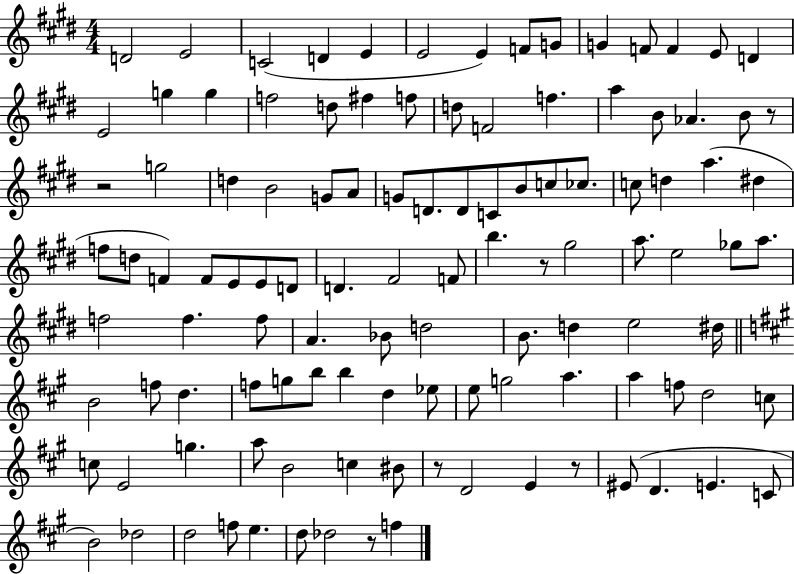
{
  \clef treble
  \numericTimeSignature
  \time 4/4
  \key e \major
  d'2 e'2 | c'2( d'4 e'4 | e'2 e'4) f'8 g'8 | g'4 f'8 f'4 e'8 d'4 | \break e'2 g''4 g''4 | f''2 d''8 fis''4 f''8 | d''8 f'2 f''4. | a''4 b'8 aes'4. b'8 r8 | \break r2 g''2 | d''4 b'2 g'8 a'8 | g'8 d'8. d'8 c'8 b'8 c''8 ces''8. | c''8 d''4 a''4.( dis''4 | \break f''8 d''8 f'4) f'8 e'8 e'8 d'8 | d'4. fis'2 f'8 | b''4. r8 gis''2 | a''8. e''2 ges''8 a''8. | \break f''2 f''4. f''8 | a'4. bes'8 d''2 | b'8. d''4 e''2 dis''16 | \bar "||" \break \key a \major b'2 f''8 d''4. | f''8 g''8 b''8 b''4 d''4 ees''8 | e''8 g''2 a''4. | a''4 f''8 d''2 c''8 | \break c''8 e'2 g''4. | a''8 b'2 c''4 bis'8 | r8 d'2 e'4 r8 | eis'8( d'4. e'4. c'8 | \break b'2) des''2 | d''2 f''8 e''4. | d''8 des''2 r8 f''4 | \bar "|."
}